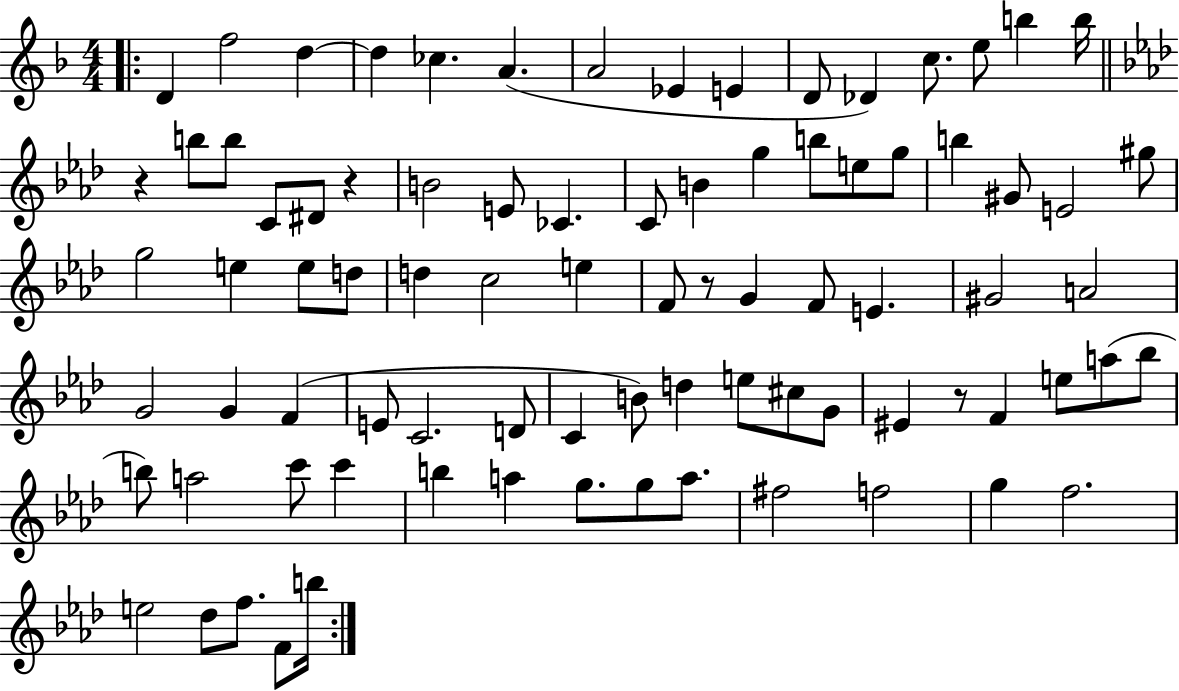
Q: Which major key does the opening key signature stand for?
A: F major